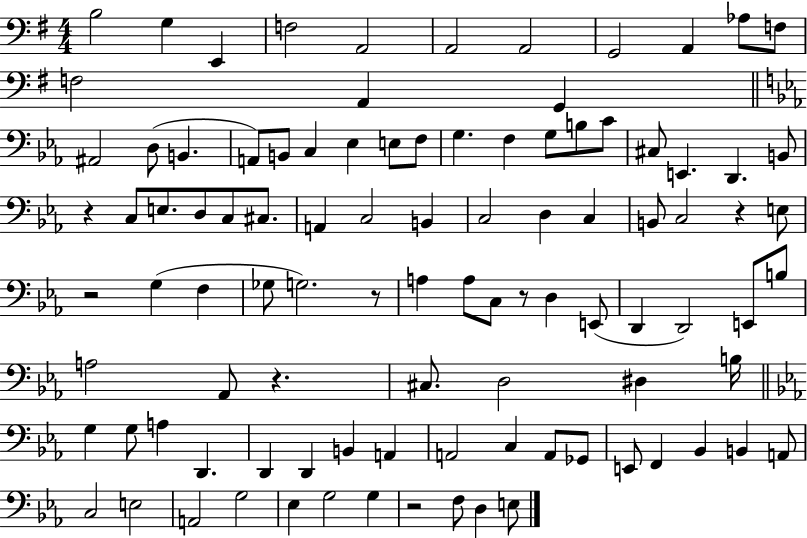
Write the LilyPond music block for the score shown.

{
  \clef bass
  \numericTimeSignature
  \time 4/4
  \key g \major
  b2 g4 e,4 | f2 a,2 | a,2 a,2 | g,2 a,4 aes8 f8 | \break f2 a,4 g,4 | \bar "||" \break \key ees \major ais,2 d8( b,4. | a,8) b,8 c4 ees4 e8 f8 | g4. f4 g8 b8 c'8 | cis8 e,4. d,4. b,8 | \break r4 c8 e8. d8 c8 cis8. | a,4 c2 b,4 | c2 d4 c4 | b,8 c2 r4 e8 | \break r2 g4( f4 | ges8 g2.) r8 | a4 a8 c8 r8 d4 e,8( | d,4 d,2) e,8 b8 | \break a2 aes,8 r4. | cis8. d2 dis4 b16 | \bar "||" \break \key c \minor g4 g8 a4 d,4. | d,4 d,4 b,4 a,4 | a,2 c4 a,8 ges,8 | e,8 f,4 bes,4 b,4 a,8 | \break c2 e2 | a,2 g2 | ees4 g2 g4 | r2 f8 d4 e8 | \break \bar "|."
}